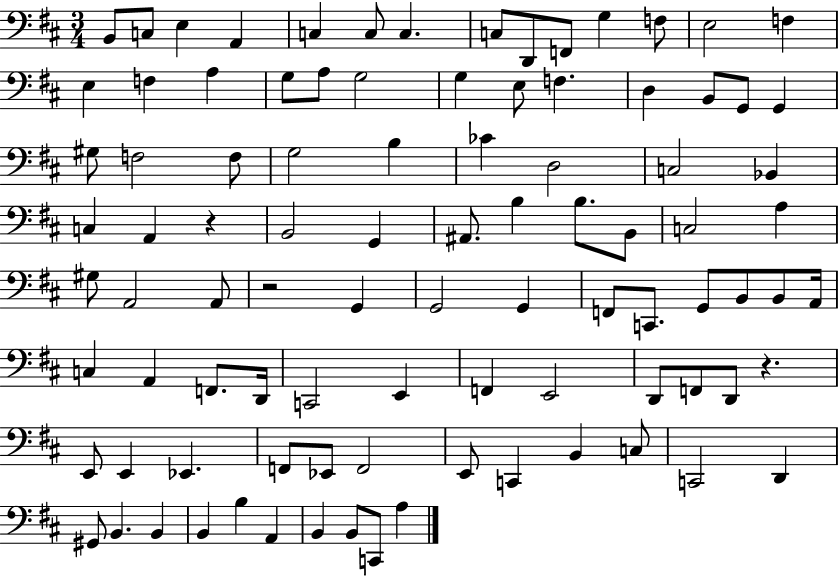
{
  \clef bass
  \numericTimeSignature
  \time 3/4
  \key d \major
  b,8 c8 e4 a,4 | c4 c8 c4. | c8 d,8 f,8 g4 f8 | e2 f4 | \break e4 f4 a4 | g8 a8 g2 | g4 e8 f4. | d4 b,8 g,8 g,4 | \break gis8 f2 f8 | g2 b4 | ces'4 d2 | c2 bes,4 | \break c4 a,4 r4 | b,2 g,4 | ais,8. b4 b8. b,8 | c2 a4 | \break gis8 a,2 a,8 | r2 g,4 | g,2 g,4 | f,8 c,8. g,8 b,8 b,8 a,16 | \break c4 a,4 f,8. d,16 | c,2 e,4 | f,4 e,2 | d,8 f,8 d,8 r4. | \break e,8 e,4 ees,4. | f,8 ees,8 f,2 | e,8 c,4 b,4 c8 | c,2 d,4 | \break gis,8 b,4. b,4 | b,4 b4 a,4 | b,4 b,8 c,8 a4 | \bar "|."
}